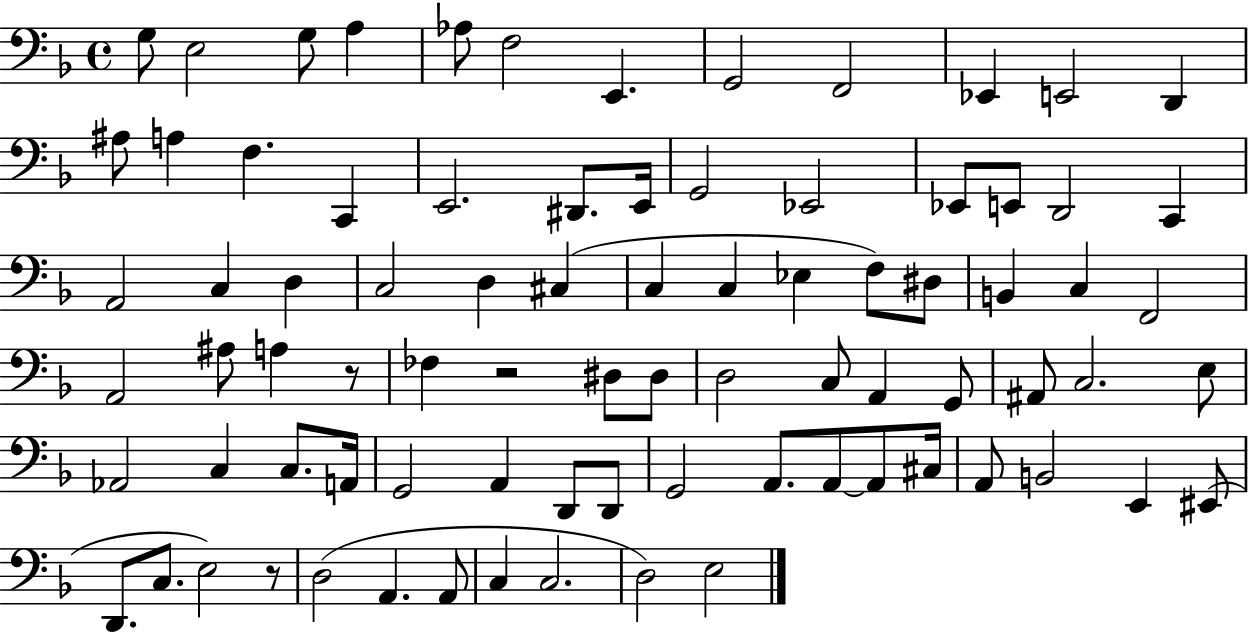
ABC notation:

X:1
T:
M:C
L:1/8
K:F clef=bass
G, E,4 G, A,2 | _A, F,4 E,,3 | G,,4 F,,4 | _E,,2 =E,,4 D,,2 |
^A, =A,2 F,3 C,,2 | E,,6 ^D,,3/2 E,,/2 | G,,4 _E,,4 | _E,, =E,, D,,4 C,,2 |
A,,4 C,2 D,2 | C,4 D,2 (^C,2 | C,2 C,2 _E,2 F,) ^D, | =B,,2 C,2 F,,4 |
A,,4 ^A, =A,2 z | _F,2 z4 ^D, ^D, | D,4 C, A,,2 G,, | ^A,, C,6 E, |
_A,,4 C,2 C,3/2 =A,,/2 | G,,4 A,,2 D,, D,, | G,,4 A,,3/2 A,,- A,, ^C,/2 | A,, =B,,4 E,,2 (^E,, |
D,,3/2 C,3/2 E,4) z | (D,4 A,,3 A,, | C,2 C,6 | D,4) E,4 |]